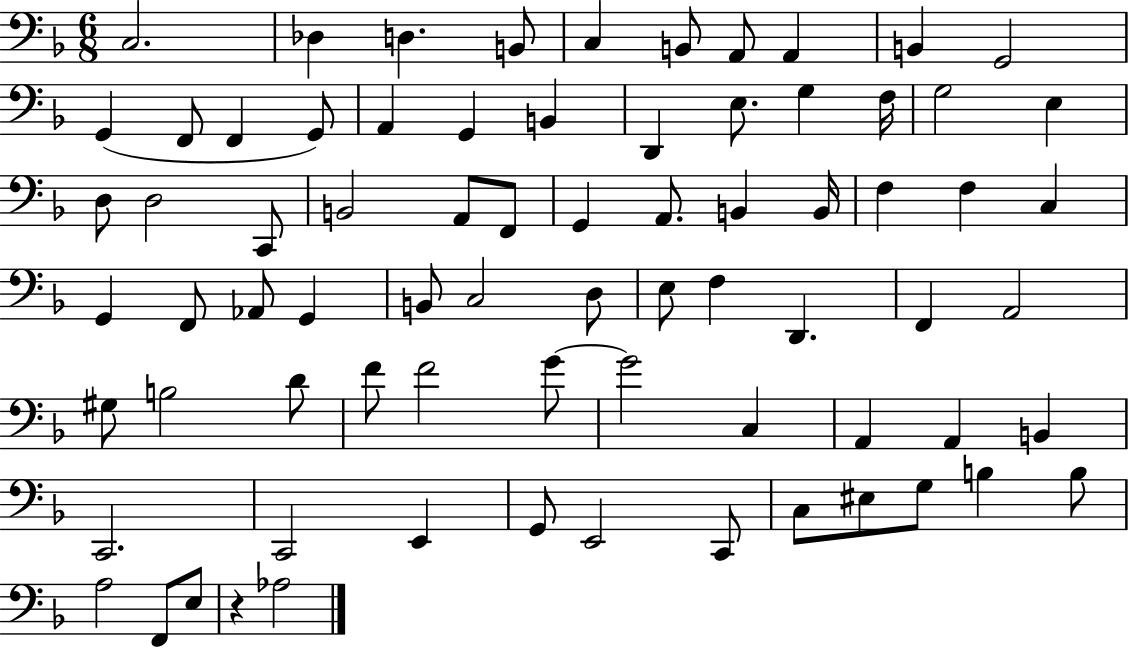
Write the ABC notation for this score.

X:1
T:
M:6/8
L:1/8
K:F clef=bass
C,6 | _D,2 =D,3 =B,, | C,2 =B,, A,, A,,2 | =B,,2 G,,4 |
(G,,2 F,, F,,2 G,,) | A,,2 G,,2 =B,,2 | D,,2 E,3/2 G,2 F,/2 | G,4 E,2 |
D, D,4 C,, | =B,,4 A,, F,, | G,,2 A,,3/2 =B,,2 =B,,/2 | F,2 F,2 C,2 |
G,,2 F,, _A,, G,,2 | =B,, C,4 D, | E, F,2 D,,3 | F,,2 A,,4 |
^G, =B,4 D | F F4 G- | G4 C,2 | A,,2 A,,2 =B,,2 |
C,,6 | C,,4 E,,2 | G,, E,,4 C,, | C, ^E, G, =B,2 =B, |
A,4 F,, E, | z2 _A,4 |]